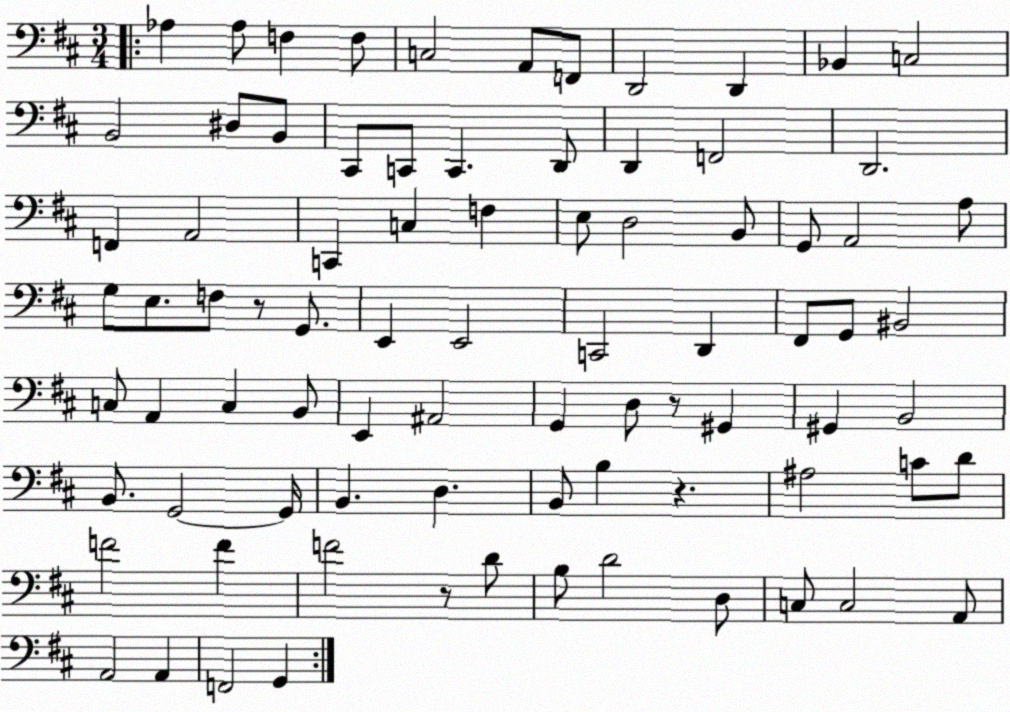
X:1
T:
M:3/4
L:1/8
K:D clef=bass
|: _A,2 _A, =F,2 =F, | =C,4 A,, =F,, | D,,4 D,,2 | _B,,2 =C,4 |
B,,4 ^D, B,, | C,, =C,, =C,,3 D,, | D,,2 =F,,4 | D,,6 |
=F,,2 A,,4 | =C,,2 =C,2 =F,2 | E, D,4 B,, | G,, A,,4 A, |
G, E,3/2 =F, z G,,3/2 | E,,2 E,,4 | =C,,4 D,,2 | F,, G,, ^B,,4 |
=C, A,,2 =C,2 B,, | E,,2 ^A,,4 | G,,2 D, z ^G,,2 | ^G,,2 B,,4 |
B,,3/2 G,,4- G,,/2 | B,,3 D,3 | B,, B,2 z3 | ^A,4 =C D |
=F4 =F2 | =F4 z D | B, D4 D, | =C, =C,4 A,, |
A,,4 A,,2 | =F,,4 G,,2 :|